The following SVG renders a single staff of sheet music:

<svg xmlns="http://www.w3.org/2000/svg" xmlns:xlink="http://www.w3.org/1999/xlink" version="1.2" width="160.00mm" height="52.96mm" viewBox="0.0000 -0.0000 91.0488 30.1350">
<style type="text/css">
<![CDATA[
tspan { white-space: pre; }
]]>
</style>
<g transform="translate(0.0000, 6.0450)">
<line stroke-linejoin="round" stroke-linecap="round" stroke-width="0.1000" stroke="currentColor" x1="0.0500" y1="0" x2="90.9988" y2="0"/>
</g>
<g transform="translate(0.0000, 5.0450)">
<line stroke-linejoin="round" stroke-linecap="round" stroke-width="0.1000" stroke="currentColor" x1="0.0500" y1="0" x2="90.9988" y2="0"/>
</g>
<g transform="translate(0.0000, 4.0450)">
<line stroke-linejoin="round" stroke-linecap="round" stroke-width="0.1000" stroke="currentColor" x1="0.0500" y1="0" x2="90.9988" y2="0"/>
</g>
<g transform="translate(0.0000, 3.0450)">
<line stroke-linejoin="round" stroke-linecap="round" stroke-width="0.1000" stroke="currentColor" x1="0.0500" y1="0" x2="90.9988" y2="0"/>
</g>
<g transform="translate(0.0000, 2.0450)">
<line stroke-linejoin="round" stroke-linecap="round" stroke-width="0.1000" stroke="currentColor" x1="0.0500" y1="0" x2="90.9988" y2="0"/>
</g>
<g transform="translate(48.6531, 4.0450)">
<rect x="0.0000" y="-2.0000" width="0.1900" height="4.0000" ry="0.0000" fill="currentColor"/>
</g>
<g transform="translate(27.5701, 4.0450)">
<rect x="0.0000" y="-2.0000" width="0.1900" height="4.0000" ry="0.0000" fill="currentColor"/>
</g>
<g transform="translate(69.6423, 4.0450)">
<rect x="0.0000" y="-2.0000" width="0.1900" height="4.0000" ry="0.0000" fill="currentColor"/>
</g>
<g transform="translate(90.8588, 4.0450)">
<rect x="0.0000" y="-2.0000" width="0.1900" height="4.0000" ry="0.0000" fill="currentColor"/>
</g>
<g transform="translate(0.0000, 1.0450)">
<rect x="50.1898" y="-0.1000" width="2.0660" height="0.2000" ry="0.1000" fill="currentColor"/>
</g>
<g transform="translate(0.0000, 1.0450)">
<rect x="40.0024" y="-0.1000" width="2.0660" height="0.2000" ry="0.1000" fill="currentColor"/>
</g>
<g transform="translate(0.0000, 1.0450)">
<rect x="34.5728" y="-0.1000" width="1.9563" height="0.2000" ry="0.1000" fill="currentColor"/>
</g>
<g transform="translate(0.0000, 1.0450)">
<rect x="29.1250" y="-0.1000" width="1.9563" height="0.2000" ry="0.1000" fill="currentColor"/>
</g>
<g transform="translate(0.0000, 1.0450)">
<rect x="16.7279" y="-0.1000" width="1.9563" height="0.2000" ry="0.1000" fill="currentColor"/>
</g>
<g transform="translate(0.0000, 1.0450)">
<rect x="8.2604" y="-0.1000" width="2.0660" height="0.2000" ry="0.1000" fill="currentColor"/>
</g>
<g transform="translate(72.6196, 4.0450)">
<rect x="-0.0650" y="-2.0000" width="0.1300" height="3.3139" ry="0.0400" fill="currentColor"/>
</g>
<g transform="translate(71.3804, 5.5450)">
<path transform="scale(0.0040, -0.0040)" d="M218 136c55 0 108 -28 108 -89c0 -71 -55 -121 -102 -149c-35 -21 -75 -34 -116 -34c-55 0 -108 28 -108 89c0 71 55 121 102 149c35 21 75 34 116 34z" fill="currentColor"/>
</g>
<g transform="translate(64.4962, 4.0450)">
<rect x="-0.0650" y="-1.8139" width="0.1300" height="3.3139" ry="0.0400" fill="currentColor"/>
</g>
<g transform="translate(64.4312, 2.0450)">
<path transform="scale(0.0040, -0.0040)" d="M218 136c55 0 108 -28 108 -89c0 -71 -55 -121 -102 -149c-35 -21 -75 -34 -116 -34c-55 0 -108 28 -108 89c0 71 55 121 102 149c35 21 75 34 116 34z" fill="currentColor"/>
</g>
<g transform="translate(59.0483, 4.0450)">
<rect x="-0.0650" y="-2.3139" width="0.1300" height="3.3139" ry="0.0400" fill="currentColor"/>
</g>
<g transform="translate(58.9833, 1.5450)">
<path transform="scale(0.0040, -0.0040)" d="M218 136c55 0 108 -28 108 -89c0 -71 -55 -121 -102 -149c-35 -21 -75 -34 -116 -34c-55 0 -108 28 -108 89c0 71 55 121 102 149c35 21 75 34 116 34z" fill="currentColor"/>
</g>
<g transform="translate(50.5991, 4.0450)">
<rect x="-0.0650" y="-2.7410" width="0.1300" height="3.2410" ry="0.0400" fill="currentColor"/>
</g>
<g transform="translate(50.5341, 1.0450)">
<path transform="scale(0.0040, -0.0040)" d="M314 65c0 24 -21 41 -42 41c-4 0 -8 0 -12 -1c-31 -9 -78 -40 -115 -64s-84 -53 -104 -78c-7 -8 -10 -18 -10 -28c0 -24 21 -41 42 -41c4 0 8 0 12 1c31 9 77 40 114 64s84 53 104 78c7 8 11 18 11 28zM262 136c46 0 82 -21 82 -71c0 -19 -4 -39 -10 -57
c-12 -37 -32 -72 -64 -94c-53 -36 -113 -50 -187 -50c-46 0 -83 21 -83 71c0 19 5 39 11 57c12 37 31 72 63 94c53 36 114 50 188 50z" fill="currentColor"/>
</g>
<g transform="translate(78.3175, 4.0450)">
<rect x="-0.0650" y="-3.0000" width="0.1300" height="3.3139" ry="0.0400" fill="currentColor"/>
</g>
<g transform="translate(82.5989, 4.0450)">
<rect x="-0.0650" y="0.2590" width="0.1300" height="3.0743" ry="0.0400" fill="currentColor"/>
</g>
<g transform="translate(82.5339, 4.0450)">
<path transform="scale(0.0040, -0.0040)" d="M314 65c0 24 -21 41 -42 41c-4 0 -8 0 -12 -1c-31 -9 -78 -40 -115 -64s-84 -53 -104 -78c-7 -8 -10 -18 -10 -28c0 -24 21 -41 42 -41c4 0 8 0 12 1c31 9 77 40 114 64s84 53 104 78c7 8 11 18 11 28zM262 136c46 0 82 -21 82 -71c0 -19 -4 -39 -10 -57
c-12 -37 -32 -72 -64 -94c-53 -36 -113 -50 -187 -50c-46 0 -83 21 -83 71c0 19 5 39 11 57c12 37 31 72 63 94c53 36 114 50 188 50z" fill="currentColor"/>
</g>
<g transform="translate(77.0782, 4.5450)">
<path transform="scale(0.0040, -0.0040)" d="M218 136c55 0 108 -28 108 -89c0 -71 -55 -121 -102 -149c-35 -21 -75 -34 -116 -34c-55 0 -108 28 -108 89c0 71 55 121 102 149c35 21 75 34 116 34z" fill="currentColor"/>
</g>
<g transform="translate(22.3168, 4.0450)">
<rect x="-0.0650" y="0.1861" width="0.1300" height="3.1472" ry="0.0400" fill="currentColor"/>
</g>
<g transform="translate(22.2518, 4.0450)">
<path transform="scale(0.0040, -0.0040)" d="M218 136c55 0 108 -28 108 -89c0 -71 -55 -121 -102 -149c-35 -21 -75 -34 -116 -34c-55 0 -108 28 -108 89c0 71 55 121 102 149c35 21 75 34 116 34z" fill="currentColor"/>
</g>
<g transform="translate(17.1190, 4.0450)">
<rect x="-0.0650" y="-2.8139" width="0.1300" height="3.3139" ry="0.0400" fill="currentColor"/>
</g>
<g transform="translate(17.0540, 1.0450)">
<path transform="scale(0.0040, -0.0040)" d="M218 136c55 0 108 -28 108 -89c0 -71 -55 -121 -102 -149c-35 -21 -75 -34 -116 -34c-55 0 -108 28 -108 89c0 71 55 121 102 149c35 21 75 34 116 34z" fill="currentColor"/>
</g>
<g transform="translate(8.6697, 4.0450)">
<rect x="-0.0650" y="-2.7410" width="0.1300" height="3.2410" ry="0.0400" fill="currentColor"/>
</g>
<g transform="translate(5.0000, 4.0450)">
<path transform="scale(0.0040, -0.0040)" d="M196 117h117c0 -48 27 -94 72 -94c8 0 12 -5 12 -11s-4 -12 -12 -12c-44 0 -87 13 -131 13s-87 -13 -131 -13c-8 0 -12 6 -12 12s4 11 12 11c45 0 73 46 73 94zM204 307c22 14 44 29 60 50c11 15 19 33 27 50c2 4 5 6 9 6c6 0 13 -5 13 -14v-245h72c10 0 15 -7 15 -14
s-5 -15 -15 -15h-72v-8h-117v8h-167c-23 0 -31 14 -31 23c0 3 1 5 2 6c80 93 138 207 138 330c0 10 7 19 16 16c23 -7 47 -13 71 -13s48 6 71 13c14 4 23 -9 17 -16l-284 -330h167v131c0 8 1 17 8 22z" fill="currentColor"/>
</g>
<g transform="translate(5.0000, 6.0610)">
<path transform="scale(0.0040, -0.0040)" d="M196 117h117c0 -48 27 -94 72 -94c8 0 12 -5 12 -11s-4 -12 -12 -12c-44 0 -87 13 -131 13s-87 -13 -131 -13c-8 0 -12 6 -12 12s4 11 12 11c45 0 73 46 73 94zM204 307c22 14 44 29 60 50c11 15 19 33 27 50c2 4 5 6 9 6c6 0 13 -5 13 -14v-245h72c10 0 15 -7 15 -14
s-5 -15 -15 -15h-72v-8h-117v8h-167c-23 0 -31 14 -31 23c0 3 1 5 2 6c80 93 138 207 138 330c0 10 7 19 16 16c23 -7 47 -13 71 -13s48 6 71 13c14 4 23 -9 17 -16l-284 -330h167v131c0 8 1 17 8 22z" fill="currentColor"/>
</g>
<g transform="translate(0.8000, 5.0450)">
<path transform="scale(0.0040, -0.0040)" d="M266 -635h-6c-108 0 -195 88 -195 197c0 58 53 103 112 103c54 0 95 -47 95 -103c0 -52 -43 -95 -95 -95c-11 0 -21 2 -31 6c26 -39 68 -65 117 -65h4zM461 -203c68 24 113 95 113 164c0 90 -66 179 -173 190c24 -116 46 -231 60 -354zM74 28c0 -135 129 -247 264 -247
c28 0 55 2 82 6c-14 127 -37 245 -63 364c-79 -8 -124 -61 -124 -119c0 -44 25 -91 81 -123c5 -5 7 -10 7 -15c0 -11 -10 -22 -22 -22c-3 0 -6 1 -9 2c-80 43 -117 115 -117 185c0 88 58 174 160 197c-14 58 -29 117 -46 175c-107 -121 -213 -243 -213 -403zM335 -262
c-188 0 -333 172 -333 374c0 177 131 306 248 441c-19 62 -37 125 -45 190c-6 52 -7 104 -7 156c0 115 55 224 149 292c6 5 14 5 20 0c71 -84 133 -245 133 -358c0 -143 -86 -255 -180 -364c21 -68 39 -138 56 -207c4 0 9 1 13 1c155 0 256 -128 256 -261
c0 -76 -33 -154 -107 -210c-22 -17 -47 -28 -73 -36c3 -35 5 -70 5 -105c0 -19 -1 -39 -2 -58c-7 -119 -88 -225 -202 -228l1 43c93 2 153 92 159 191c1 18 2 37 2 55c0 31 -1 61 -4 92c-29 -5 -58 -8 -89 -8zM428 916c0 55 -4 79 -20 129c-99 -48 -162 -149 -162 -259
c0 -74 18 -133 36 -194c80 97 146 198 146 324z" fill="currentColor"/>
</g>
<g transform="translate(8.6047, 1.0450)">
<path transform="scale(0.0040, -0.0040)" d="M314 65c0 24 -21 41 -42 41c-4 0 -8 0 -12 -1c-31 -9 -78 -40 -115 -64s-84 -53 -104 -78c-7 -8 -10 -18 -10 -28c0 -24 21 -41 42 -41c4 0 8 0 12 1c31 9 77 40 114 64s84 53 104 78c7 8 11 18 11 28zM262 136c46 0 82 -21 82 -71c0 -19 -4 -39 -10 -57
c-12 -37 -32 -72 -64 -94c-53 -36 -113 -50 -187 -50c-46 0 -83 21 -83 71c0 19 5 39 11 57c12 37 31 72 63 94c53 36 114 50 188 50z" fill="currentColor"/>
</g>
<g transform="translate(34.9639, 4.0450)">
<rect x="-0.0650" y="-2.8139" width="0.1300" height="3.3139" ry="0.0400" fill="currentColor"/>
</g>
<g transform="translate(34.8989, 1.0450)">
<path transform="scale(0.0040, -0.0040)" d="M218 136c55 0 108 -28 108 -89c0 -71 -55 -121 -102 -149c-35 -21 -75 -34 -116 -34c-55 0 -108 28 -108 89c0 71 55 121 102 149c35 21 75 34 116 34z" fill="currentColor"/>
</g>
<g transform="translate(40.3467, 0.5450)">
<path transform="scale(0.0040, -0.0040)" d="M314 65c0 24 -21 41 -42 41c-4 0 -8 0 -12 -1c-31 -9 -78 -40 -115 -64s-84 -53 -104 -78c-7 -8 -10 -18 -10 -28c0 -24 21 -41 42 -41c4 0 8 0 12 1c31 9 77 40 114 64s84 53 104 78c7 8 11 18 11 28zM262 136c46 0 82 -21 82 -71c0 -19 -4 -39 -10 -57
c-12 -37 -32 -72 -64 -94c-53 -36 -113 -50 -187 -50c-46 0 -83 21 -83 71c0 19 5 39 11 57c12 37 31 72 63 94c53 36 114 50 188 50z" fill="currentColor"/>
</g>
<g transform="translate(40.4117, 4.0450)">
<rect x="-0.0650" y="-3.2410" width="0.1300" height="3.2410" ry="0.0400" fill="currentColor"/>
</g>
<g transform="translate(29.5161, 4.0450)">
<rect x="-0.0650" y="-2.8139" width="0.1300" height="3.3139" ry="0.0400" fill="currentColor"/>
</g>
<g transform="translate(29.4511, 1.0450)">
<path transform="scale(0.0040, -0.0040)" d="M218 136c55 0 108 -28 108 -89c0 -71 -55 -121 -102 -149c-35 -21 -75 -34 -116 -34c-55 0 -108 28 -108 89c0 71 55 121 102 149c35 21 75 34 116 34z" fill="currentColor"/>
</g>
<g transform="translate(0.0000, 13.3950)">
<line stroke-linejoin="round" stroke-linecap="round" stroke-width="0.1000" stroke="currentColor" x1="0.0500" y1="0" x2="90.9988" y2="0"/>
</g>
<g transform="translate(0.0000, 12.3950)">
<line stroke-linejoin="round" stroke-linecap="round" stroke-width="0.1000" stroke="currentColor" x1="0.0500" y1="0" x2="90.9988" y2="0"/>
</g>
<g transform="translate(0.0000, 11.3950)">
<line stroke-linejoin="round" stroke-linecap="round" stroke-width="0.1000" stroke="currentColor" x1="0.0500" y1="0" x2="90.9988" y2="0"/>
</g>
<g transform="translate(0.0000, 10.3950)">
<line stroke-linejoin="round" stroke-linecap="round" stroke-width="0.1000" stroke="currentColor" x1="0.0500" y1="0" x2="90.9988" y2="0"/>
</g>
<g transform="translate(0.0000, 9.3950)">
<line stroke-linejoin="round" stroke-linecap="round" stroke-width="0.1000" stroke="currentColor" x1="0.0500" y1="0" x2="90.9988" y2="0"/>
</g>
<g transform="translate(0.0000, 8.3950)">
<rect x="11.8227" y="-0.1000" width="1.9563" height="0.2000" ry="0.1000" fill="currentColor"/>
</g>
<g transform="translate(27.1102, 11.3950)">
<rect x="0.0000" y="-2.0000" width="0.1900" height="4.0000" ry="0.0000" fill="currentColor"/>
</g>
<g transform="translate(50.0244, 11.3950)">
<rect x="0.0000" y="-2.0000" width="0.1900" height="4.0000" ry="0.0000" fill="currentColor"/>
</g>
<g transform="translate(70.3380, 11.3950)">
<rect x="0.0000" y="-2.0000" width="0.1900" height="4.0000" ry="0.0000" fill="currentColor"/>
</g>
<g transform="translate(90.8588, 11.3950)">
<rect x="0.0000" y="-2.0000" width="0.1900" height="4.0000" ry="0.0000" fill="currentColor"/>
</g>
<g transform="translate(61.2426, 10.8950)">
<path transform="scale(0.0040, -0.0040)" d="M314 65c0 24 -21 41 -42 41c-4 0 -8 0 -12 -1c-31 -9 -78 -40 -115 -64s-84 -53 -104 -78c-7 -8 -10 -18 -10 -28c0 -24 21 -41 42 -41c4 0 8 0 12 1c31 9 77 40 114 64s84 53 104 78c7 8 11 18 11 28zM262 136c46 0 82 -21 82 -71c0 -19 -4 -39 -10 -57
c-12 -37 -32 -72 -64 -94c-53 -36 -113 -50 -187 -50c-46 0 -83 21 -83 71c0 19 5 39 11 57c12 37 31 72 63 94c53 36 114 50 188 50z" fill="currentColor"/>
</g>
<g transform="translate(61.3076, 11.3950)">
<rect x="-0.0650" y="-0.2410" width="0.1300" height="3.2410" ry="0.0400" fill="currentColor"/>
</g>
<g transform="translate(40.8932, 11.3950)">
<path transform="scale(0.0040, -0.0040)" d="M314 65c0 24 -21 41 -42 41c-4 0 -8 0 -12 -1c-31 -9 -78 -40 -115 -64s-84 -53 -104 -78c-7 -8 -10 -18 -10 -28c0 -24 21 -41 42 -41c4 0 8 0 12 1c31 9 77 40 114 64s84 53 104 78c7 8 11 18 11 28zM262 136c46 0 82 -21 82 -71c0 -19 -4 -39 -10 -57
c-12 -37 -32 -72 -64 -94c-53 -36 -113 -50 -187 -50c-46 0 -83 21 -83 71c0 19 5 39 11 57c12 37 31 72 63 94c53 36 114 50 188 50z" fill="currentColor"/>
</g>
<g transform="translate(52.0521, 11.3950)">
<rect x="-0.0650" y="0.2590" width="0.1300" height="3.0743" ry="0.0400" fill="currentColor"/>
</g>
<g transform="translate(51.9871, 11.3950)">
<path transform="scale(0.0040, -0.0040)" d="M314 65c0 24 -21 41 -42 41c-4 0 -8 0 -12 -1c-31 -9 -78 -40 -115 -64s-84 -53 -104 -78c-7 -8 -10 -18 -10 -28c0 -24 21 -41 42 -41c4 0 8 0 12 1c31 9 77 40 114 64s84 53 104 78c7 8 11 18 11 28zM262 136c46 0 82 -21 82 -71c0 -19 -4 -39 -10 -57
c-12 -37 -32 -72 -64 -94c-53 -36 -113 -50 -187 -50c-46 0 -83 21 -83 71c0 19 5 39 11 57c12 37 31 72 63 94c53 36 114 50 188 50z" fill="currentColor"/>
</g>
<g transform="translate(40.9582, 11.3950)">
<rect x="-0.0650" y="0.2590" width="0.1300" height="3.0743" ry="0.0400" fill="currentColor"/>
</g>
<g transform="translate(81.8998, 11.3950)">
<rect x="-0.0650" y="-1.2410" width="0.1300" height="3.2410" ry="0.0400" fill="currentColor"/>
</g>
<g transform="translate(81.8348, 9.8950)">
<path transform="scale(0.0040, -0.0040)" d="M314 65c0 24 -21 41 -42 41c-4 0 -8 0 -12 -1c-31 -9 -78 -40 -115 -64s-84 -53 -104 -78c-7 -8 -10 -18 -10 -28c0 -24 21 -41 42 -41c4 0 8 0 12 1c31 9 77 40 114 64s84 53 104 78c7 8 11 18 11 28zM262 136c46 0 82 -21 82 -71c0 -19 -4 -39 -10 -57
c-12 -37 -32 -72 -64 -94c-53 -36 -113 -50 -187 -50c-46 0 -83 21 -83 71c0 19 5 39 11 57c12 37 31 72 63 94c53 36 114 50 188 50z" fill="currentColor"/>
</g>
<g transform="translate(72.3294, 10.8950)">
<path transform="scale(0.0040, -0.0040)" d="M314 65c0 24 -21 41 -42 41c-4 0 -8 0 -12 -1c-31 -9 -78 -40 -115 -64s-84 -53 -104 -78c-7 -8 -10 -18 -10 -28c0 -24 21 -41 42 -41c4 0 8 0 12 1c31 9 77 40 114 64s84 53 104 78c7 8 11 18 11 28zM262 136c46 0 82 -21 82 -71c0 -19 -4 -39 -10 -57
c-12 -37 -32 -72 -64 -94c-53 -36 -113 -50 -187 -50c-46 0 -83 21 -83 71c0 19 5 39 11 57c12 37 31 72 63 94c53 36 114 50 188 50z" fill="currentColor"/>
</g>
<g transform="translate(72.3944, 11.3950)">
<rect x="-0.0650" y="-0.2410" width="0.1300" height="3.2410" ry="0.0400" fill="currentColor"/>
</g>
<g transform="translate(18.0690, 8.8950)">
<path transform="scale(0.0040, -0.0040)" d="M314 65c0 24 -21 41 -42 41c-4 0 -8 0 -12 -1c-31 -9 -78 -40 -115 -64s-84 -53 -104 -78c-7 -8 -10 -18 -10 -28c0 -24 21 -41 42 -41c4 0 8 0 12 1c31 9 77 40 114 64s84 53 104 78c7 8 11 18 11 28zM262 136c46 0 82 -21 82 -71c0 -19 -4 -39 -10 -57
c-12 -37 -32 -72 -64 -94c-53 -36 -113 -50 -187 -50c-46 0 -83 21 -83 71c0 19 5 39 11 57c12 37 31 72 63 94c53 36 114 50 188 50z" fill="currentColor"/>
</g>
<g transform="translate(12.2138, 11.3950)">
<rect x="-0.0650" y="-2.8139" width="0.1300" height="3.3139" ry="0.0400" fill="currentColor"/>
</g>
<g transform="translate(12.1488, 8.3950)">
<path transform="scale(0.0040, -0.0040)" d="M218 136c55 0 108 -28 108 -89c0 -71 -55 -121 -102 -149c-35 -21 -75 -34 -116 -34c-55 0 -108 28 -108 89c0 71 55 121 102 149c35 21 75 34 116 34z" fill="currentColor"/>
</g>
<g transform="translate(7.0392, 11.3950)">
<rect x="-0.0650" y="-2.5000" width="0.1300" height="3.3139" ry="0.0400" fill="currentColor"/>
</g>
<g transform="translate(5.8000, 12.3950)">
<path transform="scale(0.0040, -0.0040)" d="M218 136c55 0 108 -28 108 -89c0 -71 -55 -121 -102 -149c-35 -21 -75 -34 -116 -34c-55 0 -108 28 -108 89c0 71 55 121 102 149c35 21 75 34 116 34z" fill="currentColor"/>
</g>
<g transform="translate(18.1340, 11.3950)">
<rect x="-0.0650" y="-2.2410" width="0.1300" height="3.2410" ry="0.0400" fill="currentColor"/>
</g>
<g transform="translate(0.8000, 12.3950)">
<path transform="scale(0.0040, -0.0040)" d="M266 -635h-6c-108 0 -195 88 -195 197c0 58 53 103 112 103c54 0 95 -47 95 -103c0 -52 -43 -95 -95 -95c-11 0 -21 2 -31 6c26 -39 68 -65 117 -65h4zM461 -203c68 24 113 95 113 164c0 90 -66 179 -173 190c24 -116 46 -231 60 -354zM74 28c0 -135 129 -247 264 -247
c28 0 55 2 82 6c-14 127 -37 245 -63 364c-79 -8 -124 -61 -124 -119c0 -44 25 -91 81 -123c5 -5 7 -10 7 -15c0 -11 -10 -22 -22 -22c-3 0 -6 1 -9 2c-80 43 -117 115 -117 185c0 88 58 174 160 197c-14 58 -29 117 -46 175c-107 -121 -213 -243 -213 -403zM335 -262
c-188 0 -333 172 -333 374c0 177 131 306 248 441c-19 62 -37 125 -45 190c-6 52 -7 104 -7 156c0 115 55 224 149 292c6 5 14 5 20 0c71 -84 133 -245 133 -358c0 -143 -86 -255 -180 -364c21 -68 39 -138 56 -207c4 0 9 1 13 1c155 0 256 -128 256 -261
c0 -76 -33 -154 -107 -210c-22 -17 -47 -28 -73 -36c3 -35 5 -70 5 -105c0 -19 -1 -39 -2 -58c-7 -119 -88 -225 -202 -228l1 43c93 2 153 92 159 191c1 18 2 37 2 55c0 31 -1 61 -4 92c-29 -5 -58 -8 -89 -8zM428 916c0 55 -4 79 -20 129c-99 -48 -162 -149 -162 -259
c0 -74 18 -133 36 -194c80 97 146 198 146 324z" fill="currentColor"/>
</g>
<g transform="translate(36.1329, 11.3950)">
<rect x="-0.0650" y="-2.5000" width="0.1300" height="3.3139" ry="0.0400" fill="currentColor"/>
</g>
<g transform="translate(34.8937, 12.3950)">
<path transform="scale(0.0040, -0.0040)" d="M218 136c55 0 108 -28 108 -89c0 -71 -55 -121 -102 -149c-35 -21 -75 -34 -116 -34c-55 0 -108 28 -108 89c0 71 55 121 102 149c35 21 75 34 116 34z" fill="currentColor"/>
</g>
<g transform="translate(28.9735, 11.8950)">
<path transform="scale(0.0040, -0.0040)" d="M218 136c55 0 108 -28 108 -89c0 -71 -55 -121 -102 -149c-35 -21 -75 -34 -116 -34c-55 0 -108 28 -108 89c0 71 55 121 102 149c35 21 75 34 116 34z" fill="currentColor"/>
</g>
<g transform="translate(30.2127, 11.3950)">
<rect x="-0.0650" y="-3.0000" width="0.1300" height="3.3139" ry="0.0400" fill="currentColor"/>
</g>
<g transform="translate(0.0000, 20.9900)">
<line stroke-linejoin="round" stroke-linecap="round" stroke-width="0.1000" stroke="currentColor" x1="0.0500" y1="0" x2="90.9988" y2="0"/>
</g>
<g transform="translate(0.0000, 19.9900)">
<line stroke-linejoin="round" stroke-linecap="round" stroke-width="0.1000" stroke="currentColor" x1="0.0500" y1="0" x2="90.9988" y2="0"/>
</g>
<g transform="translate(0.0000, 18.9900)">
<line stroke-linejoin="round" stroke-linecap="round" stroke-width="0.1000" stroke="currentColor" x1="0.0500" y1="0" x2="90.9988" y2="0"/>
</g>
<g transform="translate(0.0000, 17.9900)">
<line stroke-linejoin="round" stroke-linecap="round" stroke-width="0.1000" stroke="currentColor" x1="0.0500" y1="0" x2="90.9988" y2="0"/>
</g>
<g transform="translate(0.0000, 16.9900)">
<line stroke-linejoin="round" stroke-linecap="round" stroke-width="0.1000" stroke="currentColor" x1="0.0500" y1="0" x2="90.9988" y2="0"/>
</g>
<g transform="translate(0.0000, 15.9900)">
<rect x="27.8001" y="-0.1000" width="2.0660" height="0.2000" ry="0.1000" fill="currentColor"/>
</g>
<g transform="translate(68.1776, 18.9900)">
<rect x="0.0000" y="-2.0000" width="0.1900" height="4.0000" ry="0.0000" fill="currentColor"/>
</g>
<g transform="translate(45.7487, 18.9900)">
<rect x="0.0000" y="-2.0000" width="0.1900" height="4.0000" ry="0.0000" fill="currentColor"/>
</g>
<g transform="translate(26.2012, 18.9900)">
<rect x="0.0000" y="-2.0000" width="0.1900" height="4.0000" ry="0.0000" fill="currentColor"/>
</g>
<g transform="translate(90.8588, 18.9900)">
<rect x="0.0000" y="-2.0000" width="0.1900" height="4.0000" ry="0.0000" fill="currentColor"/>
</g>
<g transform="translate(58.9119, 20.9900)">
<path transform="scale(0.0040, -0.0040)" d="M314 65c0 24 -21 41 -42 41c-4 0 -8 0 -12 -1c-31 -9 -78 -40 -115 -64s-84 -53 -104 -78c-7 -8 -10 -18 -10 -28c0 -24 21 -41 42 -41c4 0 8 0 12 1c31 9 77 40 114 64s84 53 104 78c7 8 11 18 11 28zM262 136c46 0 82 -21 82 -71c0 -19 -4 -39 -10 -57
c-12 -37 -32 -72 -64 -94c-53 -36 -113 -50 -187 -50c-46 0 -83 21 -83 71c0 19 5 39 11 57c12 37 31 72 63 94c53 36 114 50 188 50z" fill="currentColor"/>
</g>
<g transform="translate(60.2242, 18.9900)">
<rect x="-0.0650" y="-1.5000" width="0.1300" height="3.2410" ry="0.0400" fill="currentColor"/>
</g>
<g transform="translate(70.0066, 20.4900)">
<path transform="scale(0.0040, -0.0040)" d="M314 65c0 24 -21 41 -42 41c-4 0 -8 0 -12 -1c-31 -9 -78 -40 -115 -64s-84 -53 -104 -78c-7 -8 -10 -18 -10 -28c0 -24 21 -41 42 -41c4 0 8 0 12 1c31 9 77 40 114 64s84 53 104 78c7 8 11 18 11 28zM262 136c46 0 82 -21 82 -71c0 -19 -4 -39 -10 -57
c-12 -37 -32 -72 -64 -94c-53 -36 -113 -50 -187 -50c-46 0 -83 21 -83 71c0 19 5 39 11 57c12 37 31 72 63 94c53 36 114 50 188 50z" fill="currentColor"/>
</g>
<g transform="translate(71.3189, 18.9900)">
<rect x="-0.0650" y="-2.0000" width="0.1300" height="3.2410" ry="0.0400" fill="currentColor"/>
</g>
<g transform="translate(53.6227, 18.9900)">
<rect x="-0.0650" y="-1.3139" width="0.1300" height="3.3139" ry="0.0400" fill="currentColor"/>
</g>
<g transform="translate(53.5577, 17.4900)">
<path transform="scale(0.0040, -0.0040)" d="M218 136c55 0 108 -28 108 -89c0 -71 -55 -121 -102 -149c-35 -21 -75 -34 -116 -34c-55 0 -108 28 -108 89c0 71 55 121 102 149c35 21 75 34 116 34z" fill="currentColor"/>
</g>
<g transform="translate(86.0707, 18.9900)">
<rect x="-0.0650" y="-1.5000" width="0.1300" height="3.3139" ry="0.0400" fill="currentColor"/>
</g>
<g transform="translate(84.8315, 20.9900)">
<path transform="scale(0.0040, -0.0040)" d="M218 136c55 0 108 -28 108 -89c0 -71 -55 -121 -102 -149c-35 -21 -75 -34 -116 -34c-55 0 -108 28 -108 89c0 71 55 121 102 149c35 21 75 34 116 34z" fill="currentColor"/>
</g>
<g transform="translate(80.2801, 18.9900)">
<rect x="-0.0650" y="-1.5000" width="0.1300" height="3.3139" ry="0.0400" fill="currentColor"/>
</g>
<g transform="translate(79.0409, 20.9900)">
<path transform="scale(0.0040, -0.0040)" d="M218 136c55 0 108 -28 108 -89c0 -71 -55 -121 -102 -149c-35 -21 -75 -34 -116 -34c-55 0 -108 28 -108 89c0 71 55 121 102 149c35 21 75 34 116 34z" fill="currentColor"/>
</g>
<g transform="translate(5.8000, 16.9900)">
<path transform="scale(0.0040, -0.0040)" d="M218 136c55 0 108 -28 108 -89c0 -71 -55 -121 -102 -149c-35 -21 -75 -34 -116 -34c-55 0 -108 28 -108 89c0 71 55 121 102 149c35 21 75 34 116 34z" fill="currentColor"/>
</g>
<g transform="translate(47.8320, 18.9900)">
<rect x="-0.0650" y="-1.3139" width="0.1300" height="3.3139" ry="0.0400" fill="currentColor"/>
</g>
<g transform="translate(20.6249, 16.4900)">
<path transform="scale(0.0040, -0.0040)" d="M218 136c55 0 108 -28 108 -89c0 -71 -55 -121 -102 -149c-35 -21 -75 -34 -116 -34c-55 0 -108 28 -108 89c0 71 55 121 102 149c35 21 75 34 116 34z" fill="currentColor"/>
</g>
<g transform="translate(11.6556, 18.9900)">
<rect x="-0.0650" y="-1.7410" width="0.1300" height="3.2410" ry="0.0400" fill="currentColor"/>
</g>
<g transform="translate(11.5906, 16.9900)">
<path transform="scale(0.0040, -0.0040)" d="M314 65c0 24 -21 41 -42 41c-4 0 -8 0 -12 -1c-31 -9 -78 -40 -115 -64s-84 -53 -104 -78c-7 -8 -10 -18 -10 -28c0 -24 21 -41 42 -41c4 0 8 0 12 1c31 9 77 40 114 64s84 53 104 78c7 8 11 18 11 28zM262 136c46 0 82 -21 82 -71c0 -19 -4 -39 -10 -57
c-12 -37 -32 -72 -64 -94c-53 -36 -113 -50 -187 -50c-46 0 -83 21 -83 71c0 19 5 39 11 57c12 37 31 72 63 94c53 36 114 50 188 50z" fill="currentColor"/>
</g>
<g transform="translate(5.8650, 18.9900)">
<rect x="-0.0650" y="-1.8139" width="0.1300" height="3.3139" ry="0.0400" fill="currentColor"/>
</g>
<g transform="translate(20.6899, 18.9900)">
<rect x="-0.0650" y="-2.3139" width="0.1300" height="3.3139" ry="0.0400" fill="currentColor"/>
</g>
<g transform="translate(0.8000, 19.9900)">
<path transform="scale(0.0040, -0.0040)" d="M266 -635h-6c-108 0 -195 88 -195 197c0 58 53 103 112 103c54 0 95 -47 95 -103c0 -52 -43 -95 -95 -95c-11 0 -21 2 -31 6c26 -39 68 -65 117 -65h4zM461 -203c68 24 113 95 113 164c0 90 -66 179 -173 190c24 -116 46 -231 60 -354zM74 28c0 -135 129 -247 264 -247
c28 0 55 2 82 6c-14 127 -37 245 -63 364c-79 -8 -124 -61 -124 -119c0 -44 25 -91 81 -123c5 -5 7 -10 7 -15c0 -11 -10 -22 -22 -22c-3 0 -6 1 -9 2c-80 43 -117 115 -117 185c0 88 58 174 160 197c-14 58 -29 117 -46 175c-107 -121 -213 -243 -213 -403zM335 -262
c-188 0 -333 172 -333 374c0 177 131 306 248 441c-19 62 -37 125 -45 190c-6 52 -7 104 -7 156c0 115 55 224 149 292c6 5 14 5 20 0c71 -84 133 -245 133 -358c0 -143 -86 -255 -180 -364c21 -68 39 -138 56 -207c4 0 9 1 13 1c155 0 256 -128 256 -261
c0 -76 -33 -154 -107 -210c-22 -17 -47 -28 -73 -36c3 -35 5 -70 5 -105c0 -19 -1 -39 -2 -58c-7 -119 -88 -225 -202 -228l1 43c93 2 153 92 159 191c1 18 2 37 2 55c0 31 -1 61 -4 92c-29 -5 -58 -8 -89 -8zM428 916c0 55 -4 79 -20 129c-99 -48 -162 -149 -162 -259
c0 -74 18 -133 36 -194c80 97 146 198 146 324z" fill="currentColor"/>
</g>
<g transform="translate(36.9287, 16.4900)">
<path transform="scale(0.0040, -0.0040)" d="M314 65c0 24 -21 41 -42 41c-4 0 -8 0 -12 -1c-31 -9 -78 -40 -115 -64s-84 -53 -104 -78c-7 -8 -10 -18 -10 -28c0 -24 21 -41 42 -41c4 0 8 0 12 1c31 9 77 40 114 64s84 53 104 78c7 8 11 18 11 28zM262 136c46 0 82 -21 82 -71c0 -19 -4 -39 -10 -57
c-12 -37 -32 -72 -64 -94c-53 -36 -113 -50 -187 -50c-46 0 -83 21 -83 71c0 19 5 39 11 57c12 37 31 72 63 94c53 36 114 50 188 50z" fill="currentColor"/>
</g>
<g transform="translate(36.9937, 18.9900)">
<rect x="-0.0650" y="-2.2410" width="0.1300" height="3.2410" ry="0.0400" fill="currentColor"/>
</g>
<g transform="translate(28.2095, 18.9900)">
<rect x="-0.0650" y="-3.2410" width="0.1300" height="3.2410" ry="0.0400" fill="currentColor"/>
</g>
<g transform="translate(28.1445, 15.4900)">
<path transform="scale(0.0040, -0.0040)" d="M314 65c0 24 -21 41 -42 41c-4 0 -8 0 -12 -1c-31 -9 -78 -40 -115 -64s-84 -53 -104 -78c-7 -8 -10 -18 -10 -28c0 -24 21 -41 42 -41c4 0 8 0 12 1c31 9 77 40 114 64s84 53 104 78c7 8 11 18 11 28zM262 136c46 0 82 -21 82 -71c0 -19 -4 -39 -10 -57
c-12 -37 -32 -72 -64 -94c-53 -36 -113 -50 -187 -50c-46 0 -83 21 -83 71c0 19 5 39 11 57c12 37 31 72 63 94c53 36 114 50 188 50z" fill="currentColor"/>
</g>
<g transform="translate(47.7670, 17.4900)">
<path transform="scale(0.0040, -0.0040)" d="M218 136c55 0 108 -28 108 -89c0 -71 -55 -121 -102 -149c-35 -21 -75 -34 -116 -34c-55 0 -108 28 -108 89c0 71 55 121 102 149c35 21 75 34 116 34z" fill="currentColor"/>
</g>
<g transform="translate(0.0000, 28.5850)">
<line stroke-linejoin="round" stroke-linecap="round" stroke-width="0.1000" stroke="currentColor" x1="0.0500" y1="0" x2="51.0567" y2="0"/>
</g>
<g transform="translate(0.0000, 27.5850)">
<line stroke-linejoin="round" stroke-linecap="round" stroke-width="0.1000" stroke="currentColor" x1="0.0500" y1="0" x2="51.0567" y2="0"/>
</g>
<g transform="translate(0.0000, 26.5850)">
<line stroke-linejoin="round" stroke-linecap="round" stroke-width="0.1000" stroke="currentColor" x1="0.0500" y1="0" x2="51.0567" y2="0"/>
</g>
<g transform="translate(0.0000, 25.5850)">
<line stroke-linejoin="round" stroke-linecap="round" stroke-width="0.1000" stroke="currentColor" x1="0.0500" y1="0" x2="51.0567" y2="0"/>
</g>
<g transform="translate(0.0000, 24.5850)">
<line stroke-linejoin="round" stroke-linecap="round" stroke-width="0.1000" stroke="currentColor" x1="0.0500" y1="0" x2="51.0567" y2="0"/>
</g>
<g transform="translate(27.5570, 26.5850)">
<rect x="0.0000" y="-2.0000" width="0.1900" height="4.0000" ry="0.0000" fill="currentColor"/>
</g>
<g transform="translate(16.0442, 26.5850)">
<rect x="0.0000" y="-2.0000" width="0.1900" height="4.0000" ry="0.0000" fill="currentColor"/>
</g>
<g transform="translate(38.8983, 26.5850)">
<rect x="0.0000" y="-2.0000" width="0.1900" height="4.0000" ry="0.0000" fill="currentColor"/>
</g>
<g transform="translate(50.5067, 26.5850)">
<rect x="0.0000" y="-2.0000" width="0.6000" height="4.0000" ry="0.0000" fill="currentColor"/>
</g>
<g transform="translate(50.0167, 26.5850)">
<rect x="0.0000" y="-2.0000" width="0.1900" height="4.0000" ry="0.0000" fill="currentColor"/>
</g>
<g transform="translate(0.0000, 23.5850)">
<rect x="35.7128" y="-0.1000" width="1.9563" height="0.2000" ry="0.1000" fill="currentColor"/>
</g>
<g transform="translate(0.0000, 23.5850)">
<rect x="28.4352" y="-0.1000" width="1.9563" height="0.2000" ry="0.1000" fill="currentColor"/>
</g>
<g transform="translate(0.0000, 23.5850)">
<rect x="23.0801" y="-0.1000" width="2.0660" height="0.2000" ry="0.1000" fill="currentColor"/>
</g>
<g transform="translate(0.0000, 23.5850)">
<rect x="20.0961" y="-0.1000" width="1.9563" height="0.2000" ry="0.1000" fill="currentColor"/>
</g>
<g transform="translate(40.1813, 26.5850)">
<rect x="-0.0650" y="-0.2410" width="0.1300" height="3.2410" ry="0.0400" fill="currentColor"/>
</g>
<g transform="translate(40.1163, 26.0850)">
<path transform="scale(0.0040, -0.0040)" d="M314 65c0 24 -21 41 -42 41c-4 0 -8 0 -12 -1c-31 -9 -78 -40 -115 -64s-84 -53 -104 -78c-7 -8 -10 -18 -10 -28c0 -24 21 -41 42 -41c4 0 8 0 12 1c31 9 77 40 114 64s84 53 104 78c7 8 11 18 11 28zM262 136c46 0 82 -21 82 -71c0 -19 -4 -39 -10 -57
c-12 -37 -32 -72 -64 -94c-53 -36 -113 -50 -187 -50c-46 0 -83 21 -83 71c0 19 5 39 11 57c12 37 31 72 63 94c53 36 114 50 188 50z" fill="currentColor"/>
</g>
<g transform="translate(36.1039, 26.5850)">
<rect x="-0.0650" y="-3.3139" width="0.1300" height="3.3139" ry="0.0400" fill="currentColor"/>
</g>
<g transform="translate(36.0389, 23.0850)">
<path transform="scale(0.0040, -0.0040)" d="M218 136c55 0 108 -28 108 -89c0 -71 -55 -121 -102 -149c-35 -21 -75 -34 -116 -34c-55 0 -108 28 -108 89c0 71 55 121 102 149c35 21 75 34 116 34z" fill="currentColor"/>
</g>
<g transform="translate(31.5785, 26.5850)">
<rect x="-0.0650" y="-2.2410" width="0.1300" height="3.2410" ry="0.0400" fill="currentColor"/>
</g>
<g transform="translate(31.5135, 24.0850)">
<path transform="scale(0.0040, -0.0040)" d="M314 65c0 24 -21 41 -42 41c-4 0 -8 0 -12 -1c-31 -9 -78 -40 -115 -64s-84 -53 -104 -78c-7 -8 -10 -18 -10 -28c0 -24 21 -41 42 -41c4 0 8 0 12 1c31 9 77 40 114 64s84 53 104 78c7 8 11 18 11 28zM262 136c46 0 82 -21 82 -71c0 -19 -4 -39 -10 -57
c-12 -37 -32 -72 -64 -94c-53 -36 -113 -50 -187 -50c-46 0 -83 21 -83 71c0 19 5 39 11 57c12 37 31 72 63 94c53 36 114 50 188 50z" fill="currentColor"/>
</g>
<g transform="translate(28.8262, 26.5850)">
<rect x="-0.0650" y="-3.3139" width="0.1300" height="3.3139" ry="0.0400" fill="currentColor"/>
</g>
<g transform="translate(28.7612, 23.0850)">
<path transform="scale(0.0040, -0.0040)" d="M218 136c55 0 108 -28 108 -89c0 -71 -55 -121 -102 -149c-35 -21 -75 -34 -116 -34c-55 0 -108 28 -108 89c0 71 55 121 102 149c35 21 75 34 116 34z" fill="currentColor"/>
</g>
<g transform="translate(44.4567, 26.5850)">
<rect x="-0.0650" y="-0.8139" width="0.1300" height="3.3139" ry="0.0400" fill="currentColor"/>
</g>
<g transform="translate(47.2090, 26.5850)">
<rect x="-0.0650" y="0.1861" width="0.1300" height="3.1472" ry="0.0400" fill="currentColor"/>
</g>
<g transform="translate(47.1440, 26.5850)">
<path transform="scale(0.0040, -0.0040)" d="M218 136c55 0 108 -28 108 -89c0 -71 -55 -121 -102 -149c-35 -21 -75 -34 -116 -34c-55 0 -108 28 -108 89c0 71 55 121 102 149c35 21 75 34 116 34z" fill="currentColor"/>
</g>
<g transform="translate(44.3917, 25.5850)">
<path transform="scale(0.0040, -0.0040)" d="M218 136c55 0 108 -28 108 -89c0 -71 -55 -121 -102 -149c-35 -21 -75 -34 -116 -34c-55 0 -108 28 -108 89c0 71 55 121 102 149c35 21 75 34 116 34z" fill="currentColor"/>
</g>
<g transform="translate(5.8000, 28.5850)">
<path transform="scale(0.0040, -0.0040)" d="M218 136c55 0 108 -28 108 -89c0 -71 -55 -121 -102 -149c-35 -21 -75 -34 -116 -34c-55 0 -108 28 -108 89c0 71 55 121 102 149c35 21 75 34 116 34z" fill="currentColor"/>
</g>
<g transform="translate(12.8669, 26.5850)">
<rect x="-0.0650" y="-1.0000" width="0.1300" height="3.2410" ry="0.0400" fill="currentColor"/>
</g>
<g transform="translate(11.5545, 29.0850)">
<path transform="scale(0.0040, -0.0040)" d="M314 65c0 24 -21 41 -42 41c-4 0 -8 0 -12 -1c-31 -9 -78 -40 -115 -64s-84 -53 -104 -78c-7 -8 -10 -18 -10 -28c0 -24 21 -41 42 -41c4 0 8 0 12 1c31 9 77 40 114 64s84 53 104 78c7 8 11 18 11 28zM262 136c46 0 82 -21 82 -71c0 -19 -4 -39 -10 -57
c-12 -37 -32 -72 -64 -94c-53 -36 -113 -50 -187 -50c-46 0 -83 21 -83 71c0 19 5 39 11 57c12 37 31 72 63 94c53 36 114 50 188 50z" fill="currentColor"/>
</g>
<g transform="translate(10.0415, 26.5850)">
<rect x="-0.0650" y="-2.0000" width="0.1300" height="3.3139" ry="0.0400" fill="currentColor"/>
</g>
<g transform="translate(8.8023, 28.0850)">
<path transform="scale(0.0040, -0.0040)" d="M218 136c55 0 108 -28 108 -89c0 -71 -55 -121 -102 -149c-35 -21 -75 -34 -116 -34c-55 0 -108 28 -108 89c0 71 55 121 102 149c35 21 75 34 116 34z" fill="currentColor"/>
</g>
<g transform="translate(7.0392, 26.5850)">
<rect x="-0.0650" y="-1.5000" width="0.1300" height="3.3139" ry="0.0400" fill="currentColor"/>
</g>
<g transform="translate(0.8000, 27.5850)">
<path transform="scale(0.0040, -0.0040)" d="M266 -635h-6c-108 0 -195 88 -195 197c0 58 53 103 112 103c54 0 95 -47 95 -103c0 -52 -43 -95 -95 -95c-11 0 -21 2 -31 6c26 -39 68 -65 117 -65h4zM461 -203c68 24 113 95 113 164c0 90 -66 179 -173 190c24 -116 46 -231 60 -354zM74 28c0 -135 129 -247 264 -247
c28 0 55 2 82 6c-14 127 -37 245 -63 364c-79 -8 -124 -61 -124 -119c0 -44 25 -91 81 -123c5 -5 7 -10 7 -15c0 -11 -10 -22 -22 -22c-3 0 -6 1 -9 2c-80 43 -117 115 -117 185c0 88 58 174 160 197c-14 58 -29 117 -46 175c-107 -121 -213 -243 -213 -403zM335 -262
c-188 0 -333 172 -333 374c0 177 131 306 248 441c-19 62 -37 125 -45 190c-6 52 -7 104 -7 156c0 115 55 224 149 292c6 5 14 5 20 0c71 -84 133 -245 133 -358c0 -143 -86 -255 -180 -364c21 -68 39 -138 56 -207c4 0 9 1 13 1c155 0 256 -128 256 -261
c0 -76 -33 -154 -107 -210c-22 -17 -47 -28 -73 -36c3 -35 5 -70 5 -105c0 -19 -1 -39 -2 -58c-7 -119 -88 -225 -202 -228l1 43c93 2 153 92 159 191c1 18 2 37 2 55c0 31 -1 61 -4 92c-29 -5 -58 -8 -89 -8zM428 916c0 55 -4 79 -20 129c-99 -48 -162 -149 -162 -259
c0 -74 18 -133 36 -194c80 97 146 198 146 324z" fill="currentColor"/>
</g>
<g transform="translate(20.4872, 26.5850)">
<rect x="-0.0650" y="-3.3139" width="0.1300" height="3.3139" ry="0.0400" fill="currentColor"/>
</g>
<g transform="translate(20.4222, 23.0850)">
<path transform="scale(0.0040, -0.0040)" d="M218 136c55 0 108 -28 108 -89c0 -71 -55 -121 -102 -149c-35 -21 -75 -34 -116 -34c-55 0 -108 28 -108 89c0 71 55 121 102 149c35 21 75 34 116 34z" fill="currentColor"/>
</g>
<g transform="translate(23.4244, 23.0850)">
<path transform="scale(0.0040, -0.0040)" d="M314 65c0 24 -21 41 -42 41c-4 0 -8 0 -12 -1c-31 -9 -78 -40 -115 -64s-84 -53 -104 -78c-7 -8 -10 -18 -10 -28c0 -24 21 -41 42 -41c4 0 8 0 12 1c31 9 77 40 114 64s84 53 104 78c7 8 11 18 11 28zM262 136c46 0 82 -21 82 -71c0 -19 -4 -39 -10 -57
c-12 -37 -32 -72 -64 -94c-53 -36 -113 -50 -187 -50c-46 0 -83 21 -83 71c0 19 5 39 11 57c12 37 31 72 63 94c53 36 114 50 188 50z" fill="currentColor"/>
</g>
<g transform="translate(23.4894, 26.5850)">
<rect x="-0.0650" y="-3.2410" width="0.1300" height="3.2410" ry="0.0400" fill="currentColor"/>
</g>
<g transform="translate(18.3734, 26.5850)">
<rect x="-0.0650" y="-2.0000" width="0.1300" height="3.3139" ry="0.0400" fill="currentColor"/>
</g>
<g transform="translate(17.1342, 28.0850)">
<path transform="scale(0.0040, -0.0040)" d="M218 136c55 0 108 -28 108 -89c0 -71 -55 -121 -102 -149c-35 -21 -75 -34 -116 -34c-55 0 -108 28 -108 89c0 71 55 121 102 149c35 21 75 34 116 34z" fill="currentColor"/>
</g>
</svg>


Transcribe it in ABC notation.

X:1
T:
M:4/4
L:1/8
K:C
a4 a2 B2 | a2 a2 b4 | a4 g2 f2 | F2 A2 B4 |
G2 a2 g4 | A2 G2 B4 | B4 c4 | c4 e4 |
f2 f4 g2 | b4 g4 | e2 e2 E4 | F4 E2 E2 |
E2 F2 D4 | F2 b2 b4 | b2 g4 b2 | c4 d2 B2 |]